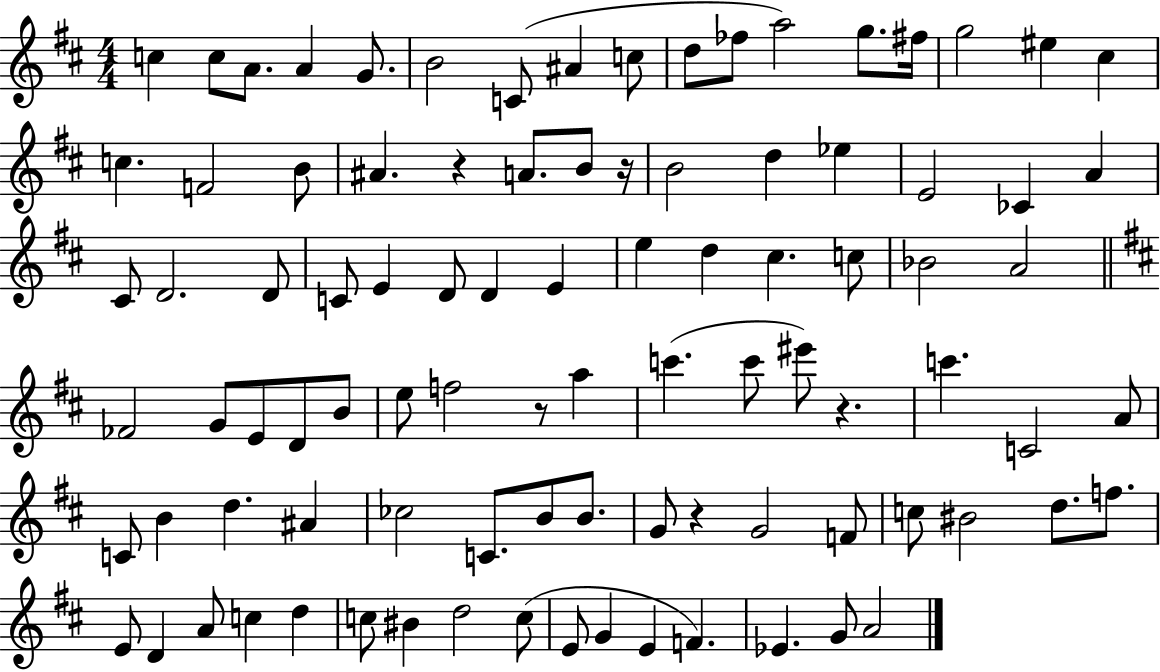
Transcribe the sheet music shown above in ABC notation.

X:1
T:
M:4/4
L:1/8
K:D
=c2 =c A3/2 A2 G3/2 | B4 (=C ^A2 =c | d _f a4) g3/2 ^f/2 | g4 ^e2 c2 |
=c3 =F4 B | ^A3 z2 =A3/2 B z/2 | B4 d2 _e2 | E4 _C2 A2 |
C D6 D | =C E2 D D2 E2 | e2 d2 c3 =c | _B4 A4 ||
K:Bm
_F4 G E D B | e =f4 z a2 | (=c'3 =c' ^e') z3 | =c'3 =C4 A |
=C B2 d3 ^A2 | _c4 =C3/2 B B3/2 | G z2 G4 =F | =c ^B4 d3/2 =f3/2 |
E D2 A =c2 d2 | =c ^B2 d4 (=c | E G2 E2 =F3) | _E3 G A4 |]